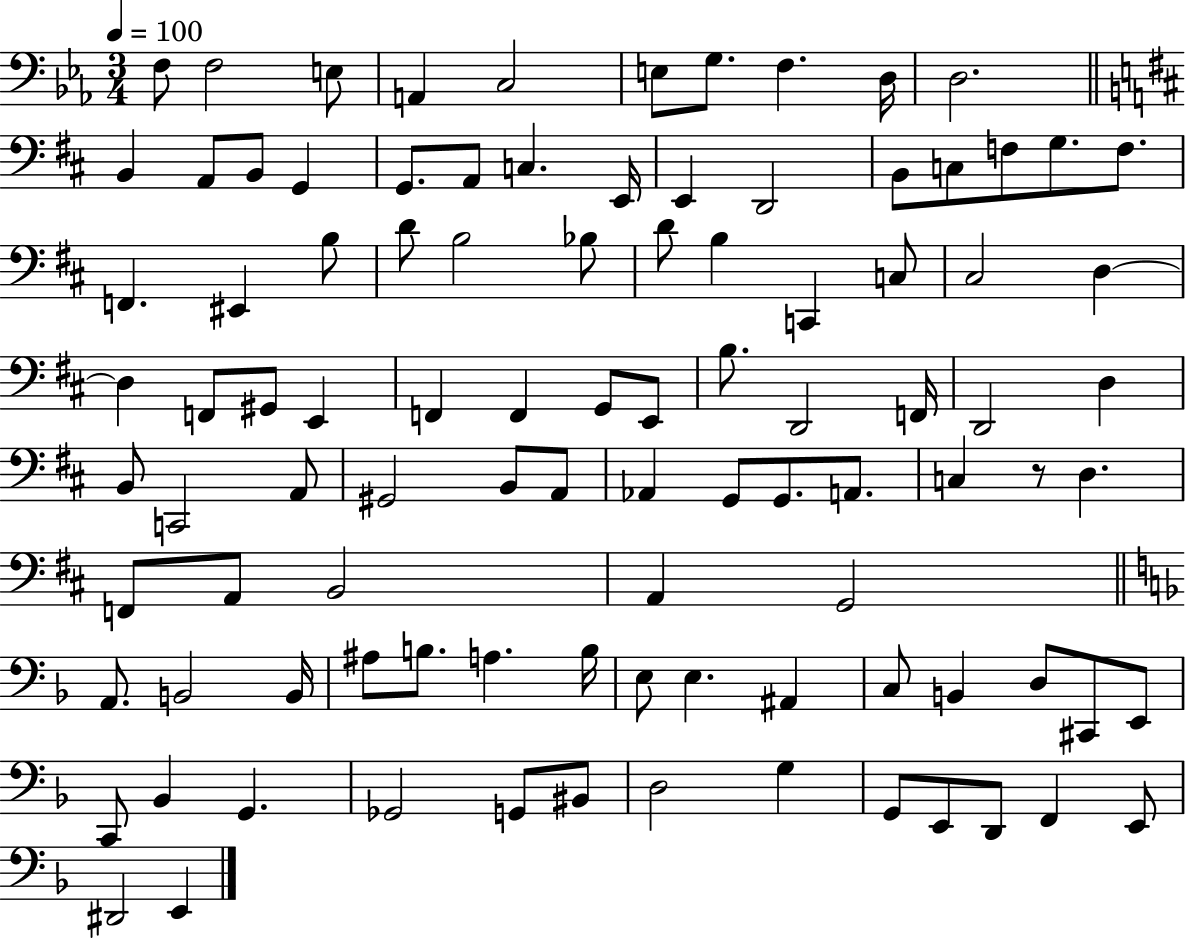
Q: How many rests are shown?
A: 1